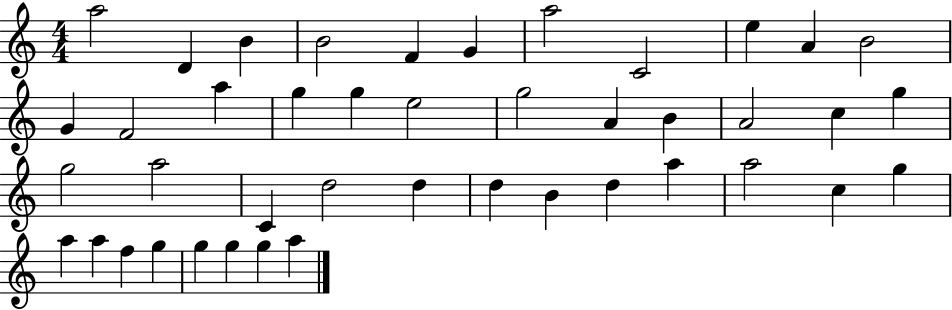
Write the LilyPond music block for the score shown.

{
  \clef treble
  \numericTimeSignature
  \time 4/4
  \key c \major
  a''2 d'4 b'4 | b'2 f'4 g'4 | a''2 c'2 | e''4 a'4 b'2 | \break g'4 f'2 a''4 | g''4 g''4 e''2 | g''2 a'4 b'4 | a'2 c''4 g''4 | \break g''2 a''2 | c'4 d''2 d''4 | d''4 b'4 d''4 a''4 | a''2 c''4 g''4 | \break a''4 a''4 f''4 g''4 | g''4 g''4 g''4 a''4 | \bar "|."
}